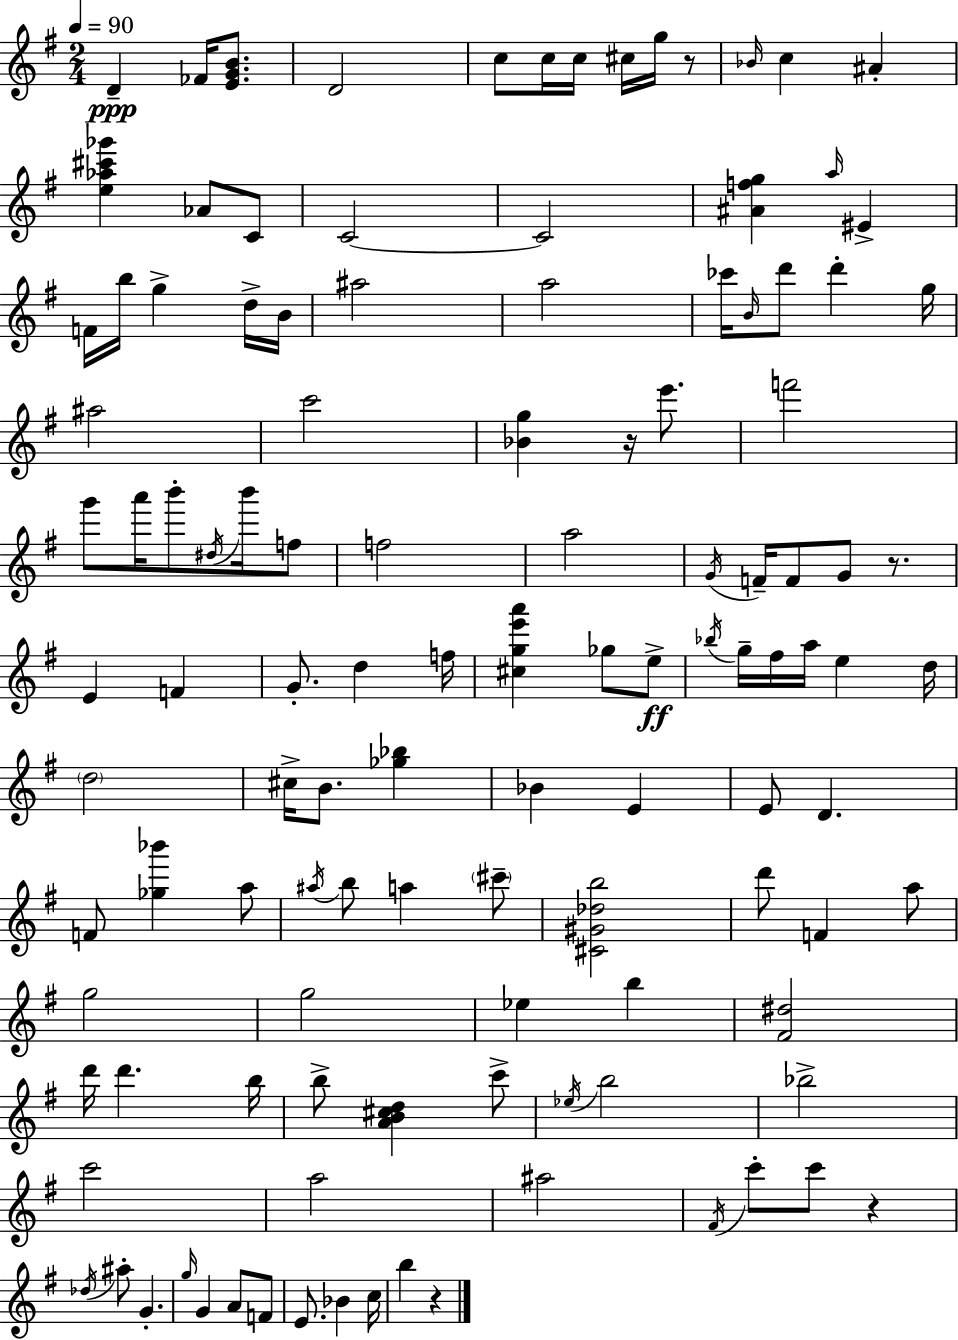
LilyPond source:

{
  \clef treble
  \numericTimeSignature
  \time 2/4
  \key g \major
  \tempo 4 = 90
  d'4--\ppp fes'16 <e' g' b'>8. | d'2 | c''8 c''16 c''16 cis''16 g''16 r8 | \grace { bes'16 } c''4 ais'4-. | \break <e'' aes'' cis''' ges'''>4 aes'8 c'8 | c'2~ | c'2 | <ais' f'' g''>4 \grace { a''16 } eis'4-> | \break f'16 b''16 g''4-> d''16-> b'16 | ais''2 | a''2 | ces'''16 \grace { b'16 } d'''8 d'''4-. g''16 | \break ais''2 | c'''2 | <bes' g''>4 r16 e'''8. | f'''2 | \break g'''8 a'''16 b'''8-. \acciaccatura { dis''16 } b'''16 f''8 | f''2 | a''2 | \acciaccatura { g'16 } f'16-- f'8 g'8 r8. | \break e'4 f'4 | g'8.-. d''4 f''16 | <cis'' g'' e''' a'''>4 ges''8 e''8->\ff | \acciaccatura { bes''16 } g''16-- fis''16 a''16 e''4 d''16 | \break \parenthesize d''2 | cis''16-> b'8. <ges'' bes''>4 | bes'4 e'4 | e'8 d'4. | \break f'8 <ges'' bes'''>4 a''8 | \acciaccatura { ais''16 } b''8 a''4 \parenthesize cis'''8-- | <cis' gis' des'' b''>2 | d'''8 f'4 a''8 | \break g''2 | g''2 | ees''4 b''4 | <fis' dis''>2 | \break d'''16 d'''4. b''16 | b''8-> <a' b' cis'' d''>4 c'''8-> | \acciaccatura { ees''16 } b''2 | bes''2-> | \break c'''2 | a''2 | ais''2 | \acciaccatura { fis'16 } c'''8-. c'''8 r4 | \break \acciaccatura { des''16 } ais''8-. g'4.-. | \grace { g''16 } g'4 a'8 f'8 | e'8. bes'4 c''16 | b''4 r4 | \break \bar "|."
}